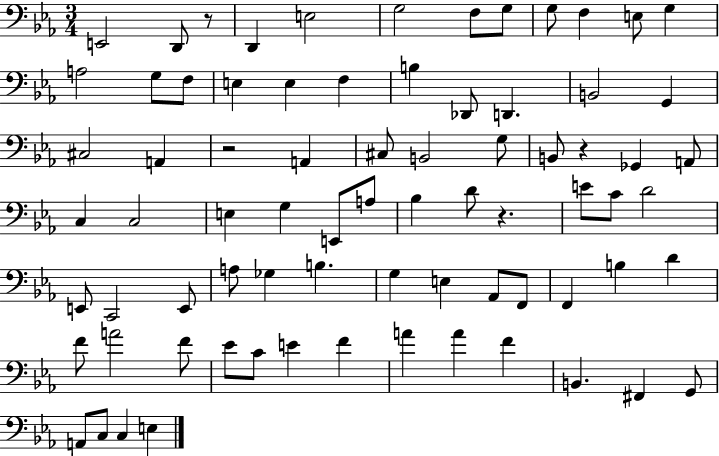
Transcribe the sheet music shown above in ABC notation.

X:1
T:
M:3/4
L:1/8
K:Eb clef=bass
=E,,4 D,, z | D,,2 =E,4 | G,4 F, G, | G, F,2 =E, G,2 |
=A,4 G, F, | =E,2 =E,2 F,2 | =B,2 _D,, =D,,3 | =B,,4 G,,2 |
^C,4 =A,,2 | z4 =A,,2 | ^C, =B,,4 G, | =B,, z2 _G,,2 =A,, |
C,2 C,4 | =E,2 G,2 =E,, =A, | B,2 D z3 | =E C D4 |
=E,, C,,4 =E,, | =A, _G,2 =B,3 | G,2 =E,2 A,, F,, | F,,2 =B,2 D2 |
F =A4 F | E C =E2 F2 | =A2 =A2 F2 | =B,,3 ^F,,2 G,, |
=A,, C, C,2 =E,2 |]